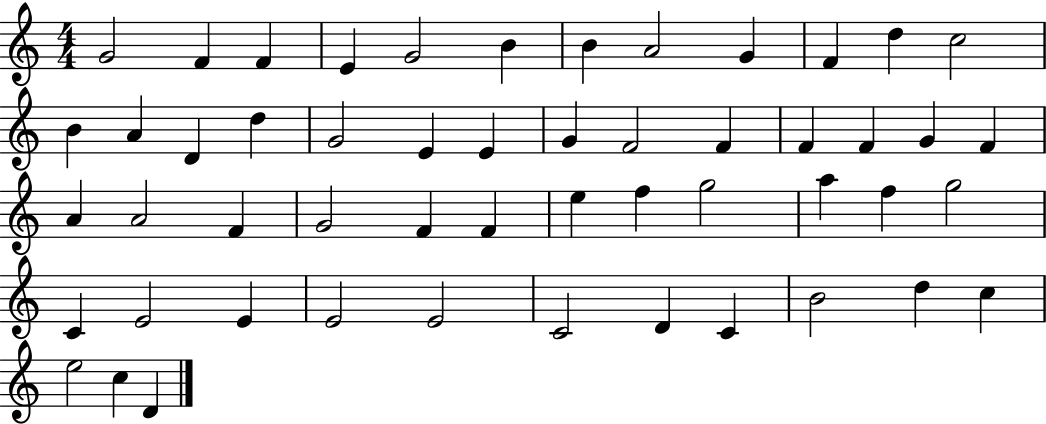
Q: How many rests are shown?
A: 0